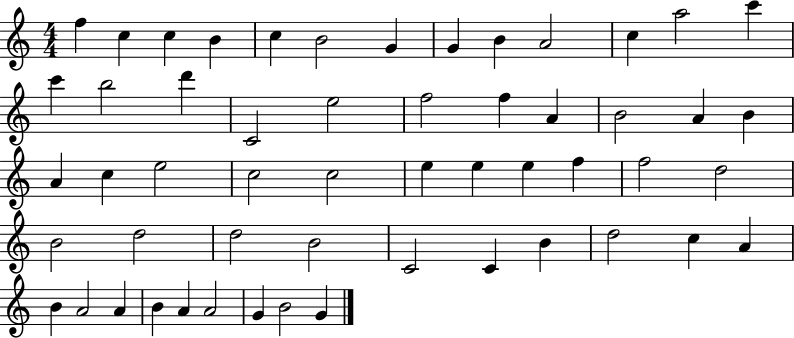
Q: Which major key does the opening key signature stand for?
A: C major